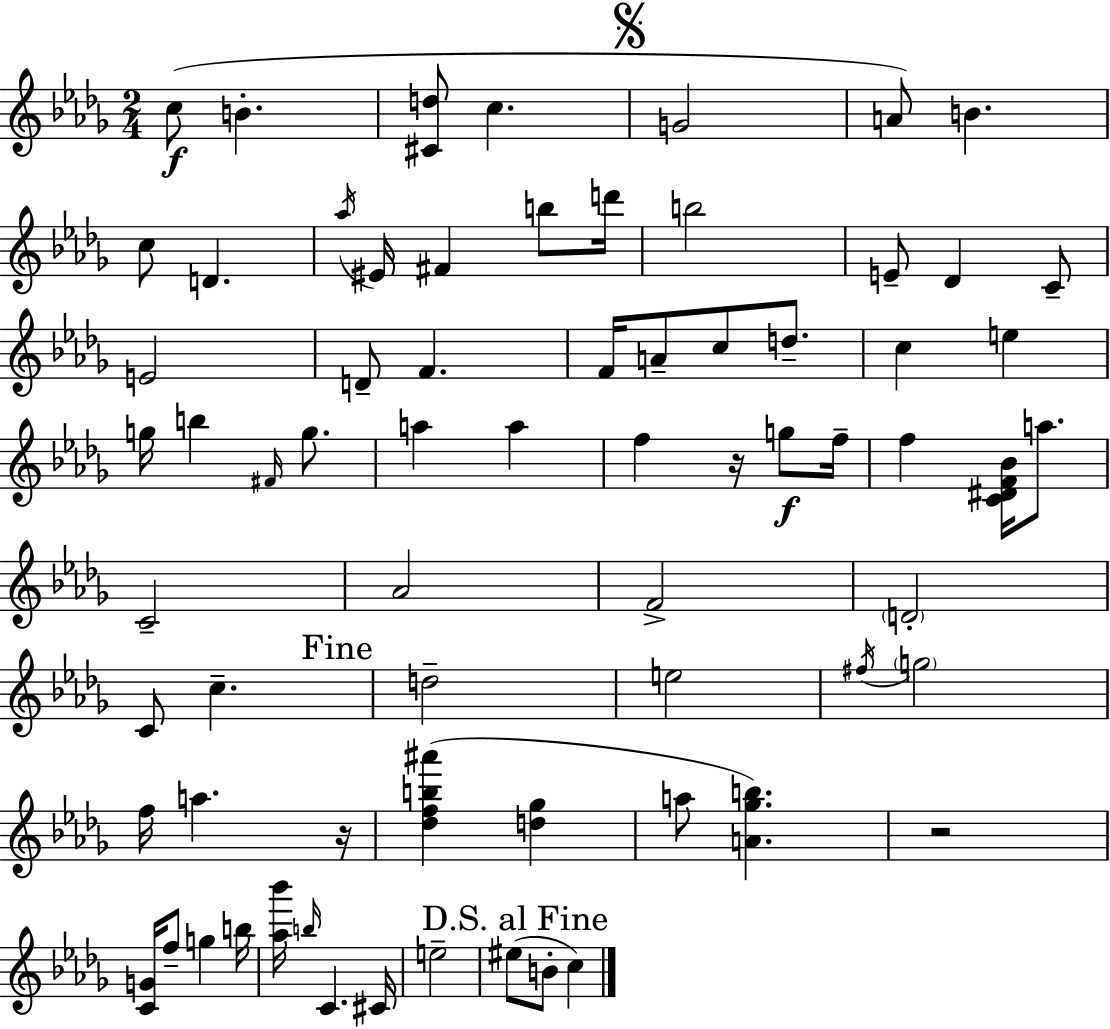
C5/e B4/q. [C#4,D5]/e C5/q. G4/h A4/e B4/q. C5/e D4/q. {Ab5/s} E#4/s F#4/q B5/e D6/s B5/h E4/e Db4/q C4/e E4/h D4/e F4/q. F4/s A4/e C5/e D5/e. C5/q E5/q G5/s B5/q {F#4/s} G5/e. A5/q A5/q F5/q R/s G5/e F5/s F5/q [C4,D#4,F4,Bb4]/s A5/e. C4/h Ab4/h F4/h D4/h C4/e C5/q. D5/h E5/h {F#5/s} G5/h F5/s A5/q. R/s [Db5,F5,B5,A#6]/q [D5,Gb5]/q A5/e [A4,Gb5,B5]/q. R/h [C4,G4]/s F5/e G5/q B5/s [Ab5,Bb6]/s {B5/s} C4/q. C#4/s E5/h E#5/e B4/e C5/q